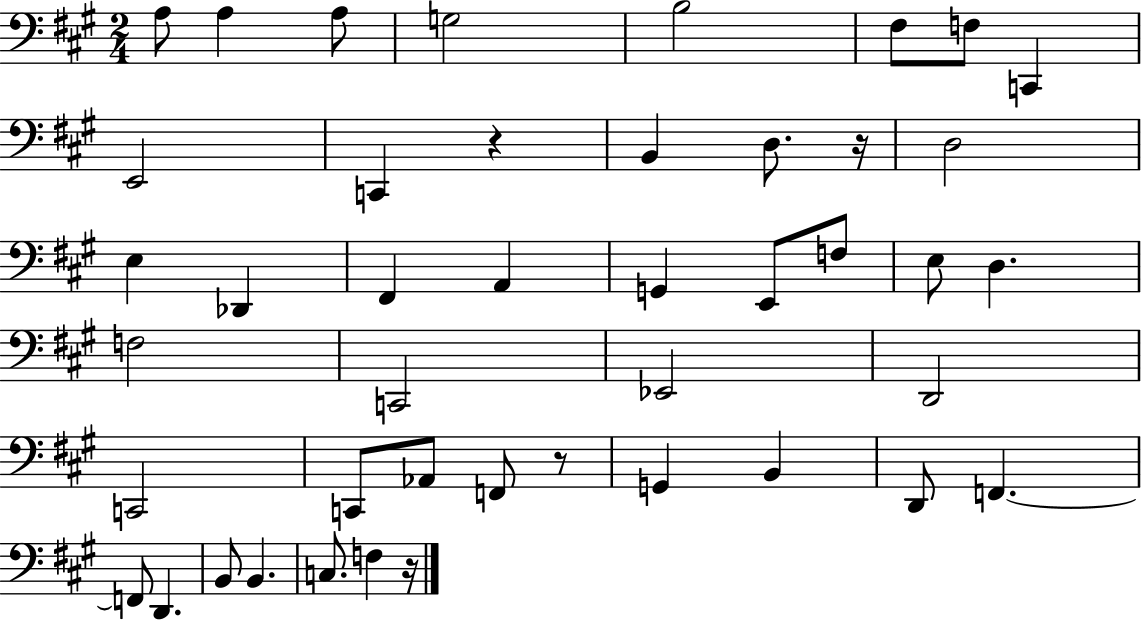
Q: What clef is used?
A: bass